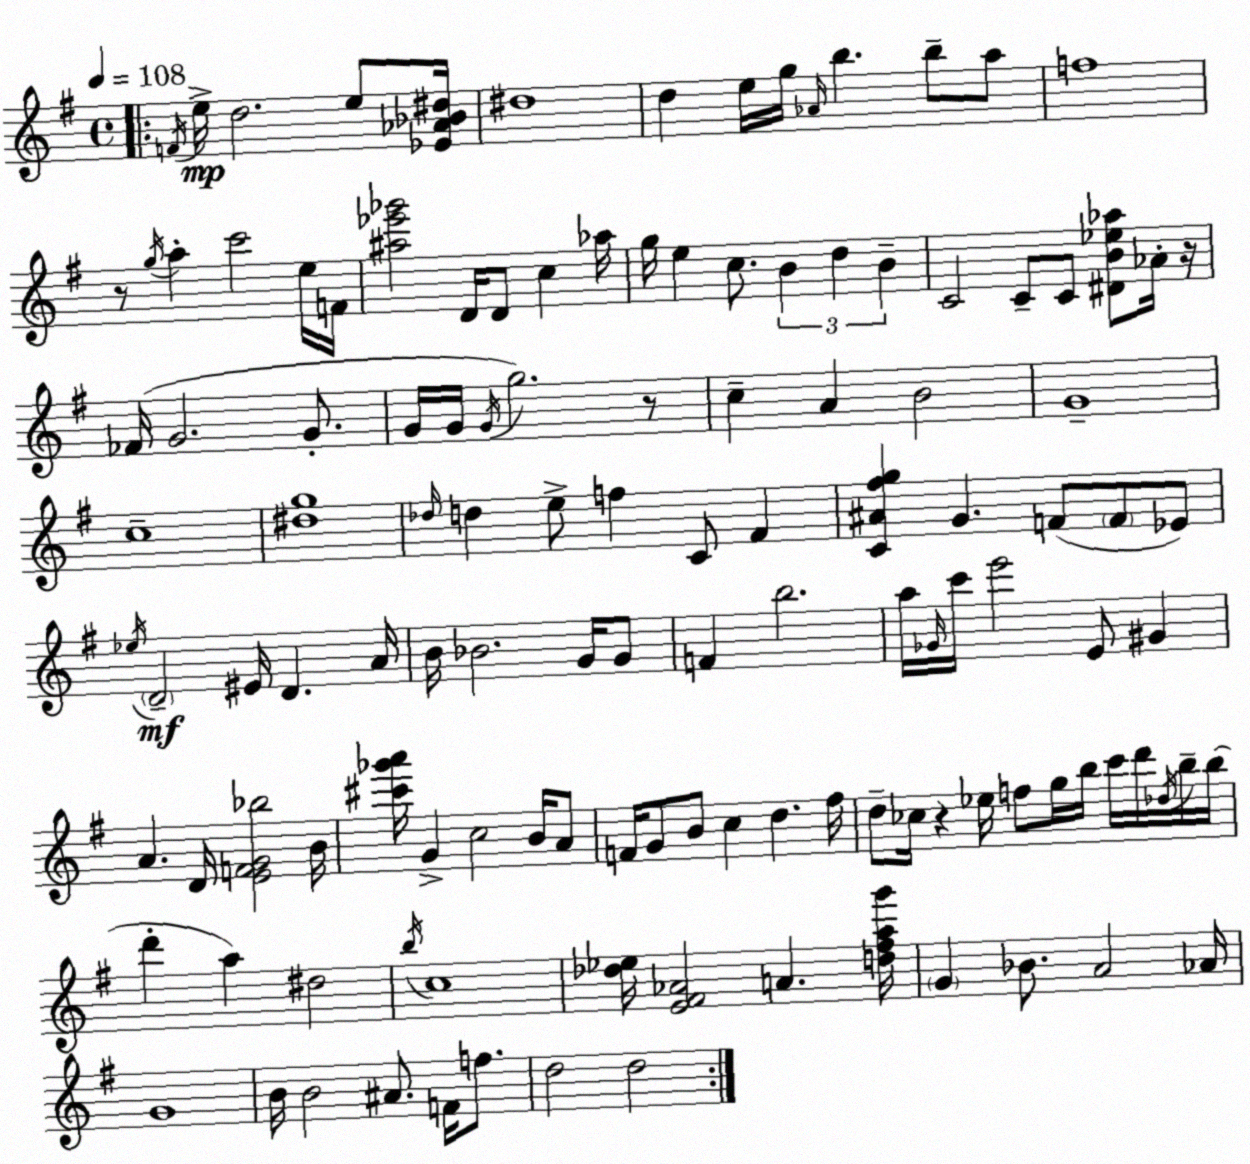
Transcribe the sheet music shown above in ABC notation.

X:1
T:
M:C
L:1/8
Q:1/4=108
K:Em
|: {/=F/2} !mp!!accent!e/2 d6 e [_E_A_B^d]/2 | ^d8 | d2 e/2 g/2 {_A/2} b3 !tenuto!b =a | =f8 |
z {/g/2} .a2 c'4 e/2 =F/2 | [^a_e'_g']4 D/2 D c2 _a/2 | g/2 e2 c3/2 (3B2 d2 !tenuto!B2 | C4 !tenuto!C C [^DB_e_a] ._A/2 z/2 |
(_F/2 G6 .G3/2 | G/2 G/2 {/G/2} g6) z | !tenuto!c2 A2 B4 | !tenuto!G8 |
!tenuto!c8 | [^dg]8 | {_d/2} =d2 !accent!e =f2 C ^F2 | [C^Afg]2 G3 (=F =F _E) |
{/_e/2} !mf!!tenuto!D4 ^E/2 D3 A/2 | B/2 _B6 G/2 G | =F2 b6 | a/2 {_G/2} c'/2 e'4 E ^G2 |
A3 D/2 [E=FG_b]4 =B/2 | [^c'_g'a']/2 !accent!=G2 =c4 B/2 A | =F/2 G B c2 d3 ^f/2 | !tenuto!d _c/2 z2 _e/2 =f g/2 b/2 =c'/2 d'/2 {/_d/2} !tenuto!b/2 (b/2 |
.d'2 a2) ^d4 | {/b/2} c8 | [_d_e]/2 [=EF_A]4 =A3 [=df=ag']/2 | G2 _B3/2 A4 _A/2 |
G8 | B/2 B4 ^A3/2 =F/2 =f3/2 | d4 d4 :|